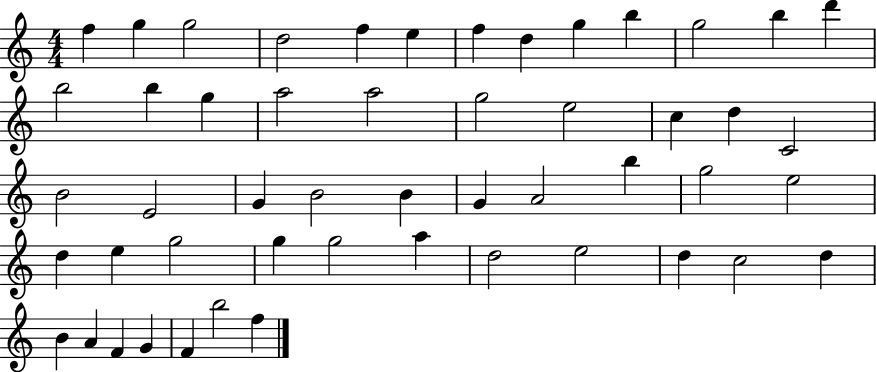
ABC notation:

X:1
T:
M:4/4
L:1/8
K:C
f2 g2 g4 | d4 f2 e2 | f2 d2 g2 b2 | g4 b2 d'2 |
b4 b2 g2 | a4 a4 | g4 e4 | c2 d2 C4 |
B4 E4 | G2 B4 B2 | G2 A4 b2 | g4 e4 |
d2 e2 g4 | g2 g4 a2 | d4 e4 | d2 c4 d2 |
B2 A2 F2 G2 | F2 b4 f2 |]